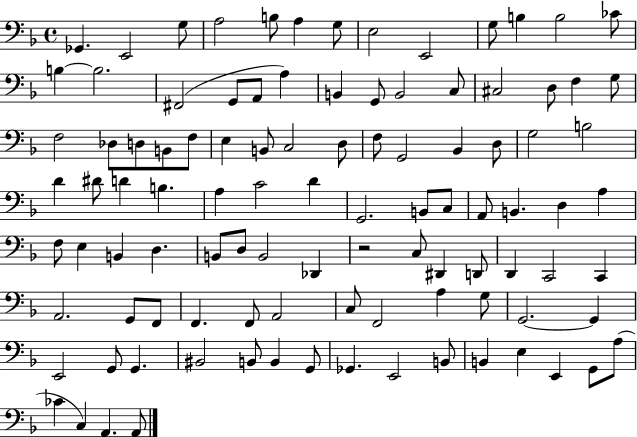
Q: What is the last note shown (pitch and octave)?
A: A2